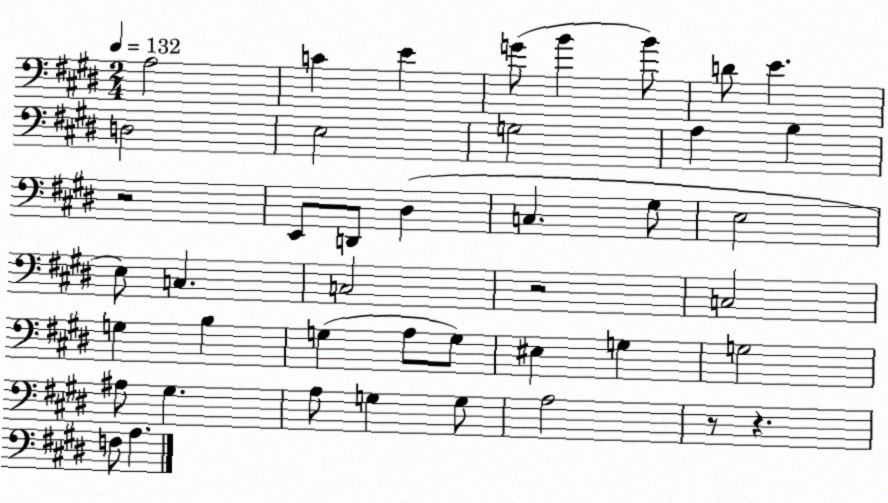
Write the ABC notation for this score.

X:1
T:
M:2/4
L:1/8
Q:1/4=132
K:E clef=bass
A,4 | =C2 E2 | (=G B2 B) | =D E3 |
=D,4 | E,4 | =G,4 | A,2 B,2 |
z4 | E,, =D,, (^D,2 | =C,3 G, | E,4 |
E,) =C,3 | =C,4 | z4 | =C,4 |
=G,2 B,2 | (=G,2 A, =G,) | ^E,2 =G,2 | =G,4 |
^A, G,3 | A, =G,2 =G, | A,4 | z z3 |
=F, A,3 |]